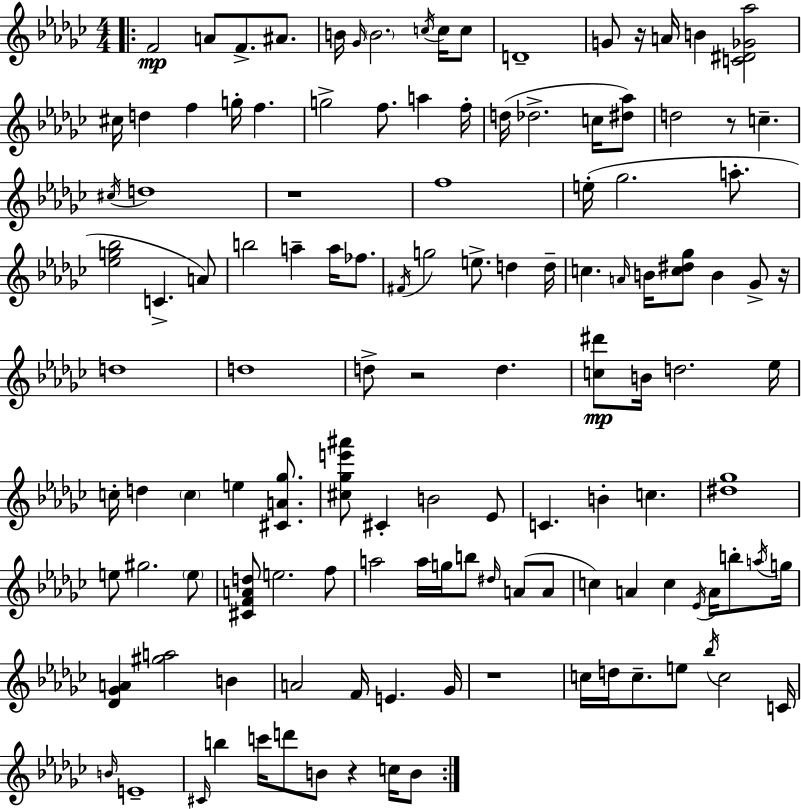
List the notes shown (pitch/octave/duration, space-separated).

F4/h A4/e F4/e. A#4/e. B4/s {Gb4/s} B4/h. {C5/s} C5/s C5/e D4/w G4/e R/s A4/s B4/q [C4,D#4,Gb4,Ab5]/h C#5/s D5/q F5/q G5/s F5/q. G5/h F5/e. A5/q F5/s D5/s Db5/h. C5/s [D#5,Ab5]/e D5/h R/e C5/q. {C#5/s} D5/w R/w F5/w E5/s Gb5/h. A5/e. [Eb5,G5,Bb5]/h C4/q. A4/e B5/h A5/q A5/s Fb5/e. {F#4/s} G5/h E5/e. D5/q D5/s C5/q. {A4/s} B4/s [C5,D#5,Gb5]/e B4/q Gb4/e R/s D5/w D5/w D5/e R/h D5/q. [C5,D#6]/e B4/s D5/h. Eb5/s C5/s D5/q C5/q E5/q [C#4,A4,Gb5]/e. [C#5,Gb5,E6,A#6]/e C#4/q B4/h Eb4/e C4/q. B4/q C5/q. [D#5,Gb5]/w E5/e G#5/h. E5/e [C#4,F4,A4,D5]/e E5/h. F5/e A5/h A5/s G5/s B5/e {D#5/s} A4/e A4/e C5/q A4/q C5/q {Eb4/s} A4/s B5/e {A5/s} G5/s [Db4,Gb4,A4]/q [G#5,A5]/h B4/q A4/h F4/s E4/q. Gb4/s R/w C5/s D5/s C5/e. E5/e {Bb5/s} C5/h C4/s {B4/s} E4/w {C#4/s} B5/q C6/s D6/e B4/e R/q C5/s B4/e